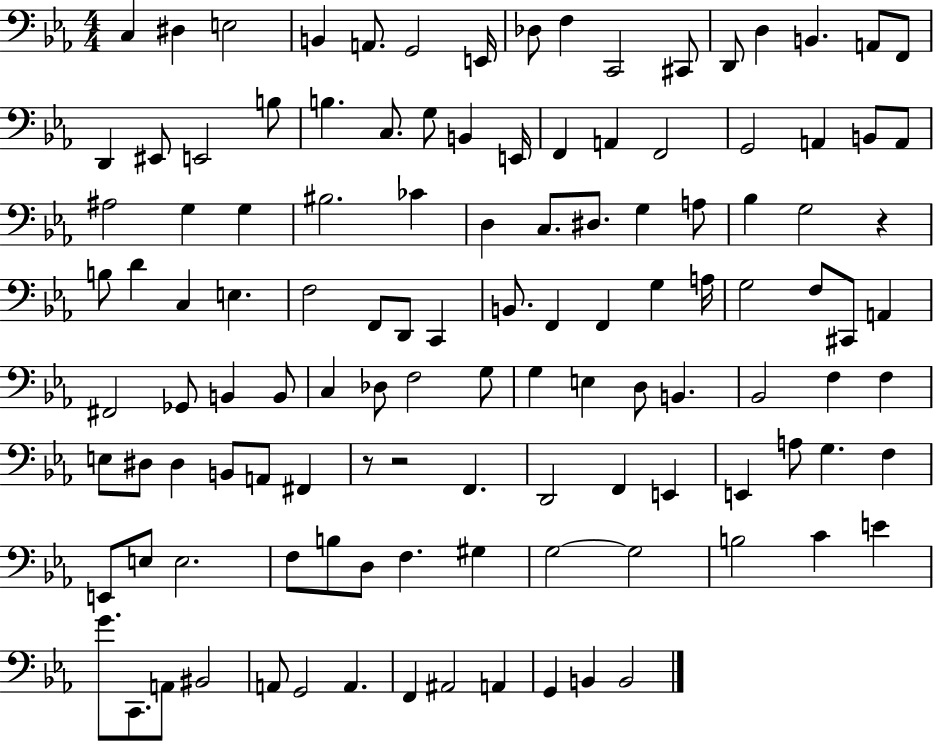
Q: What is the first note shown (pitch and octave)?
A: C3